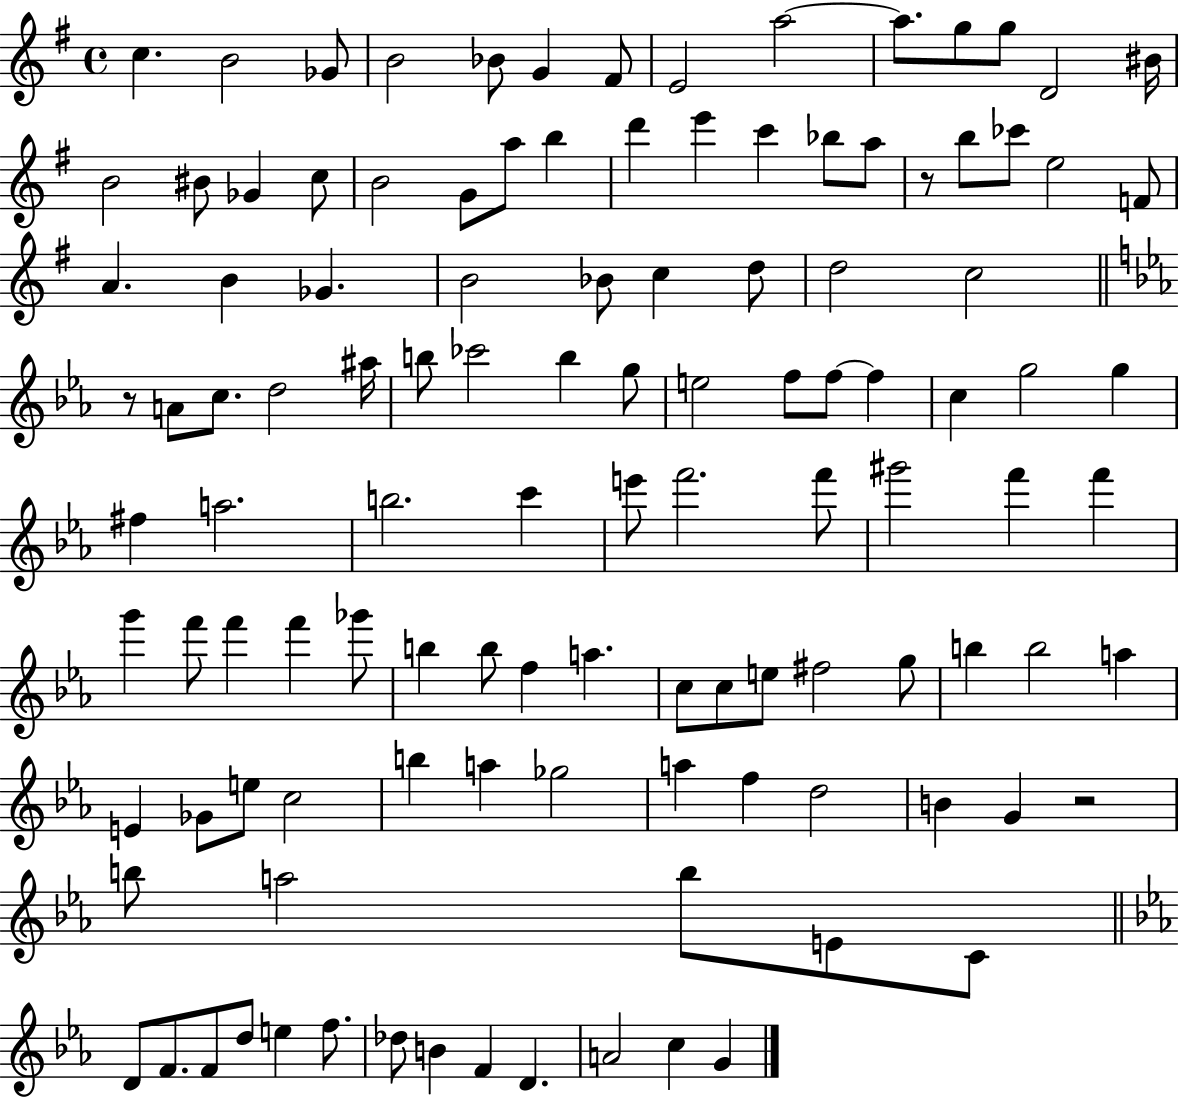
C5/q. B4/h Gb4/e B4/h Bb4/e G4/q F#4/e E4/h A5/h A5/e. G5/e G5/e D4/h B#4/s B4/h B#4/e Gb4/q C5/e B4/h G4/e A5/e B5/q D6/q E6/q C6/q Bb5/e A5/e R/e B5/e Cb6/e E5/h F4/e A4/q. B4/q Gb4/q. B4/h Bb4/e C5/q D5/e D5/h C5/h R/e A4/e C5/e. D5/h A#5/s B5/e Cb6/h B5/q G5/e E5/h F5/e F5/e F5/q C5/q G5/h G5/q F#5/q A5/h. B5/h. C6/q E6/e F6/h. F6/e G#6/h F6/q F6/q G6/q F6/e F6/q F6/q Gb6/e B5/q B5/e F5/q A5/q. C5/e C5/e E5/e F#5/h G5/e B5/q B5/h A5/q E4/q Gb4/e E5/e C5/h B5/q A5/q Gb5/h A5/q F5/q D5/h B4/q G4/q R/h B5/e A5/h B5/e E4/e C4/e D4/e F4/e. F4/e D5/e E5/q F5/e. Db5/e B4/q F4/q D4/q. A4/h C5/q G4/q